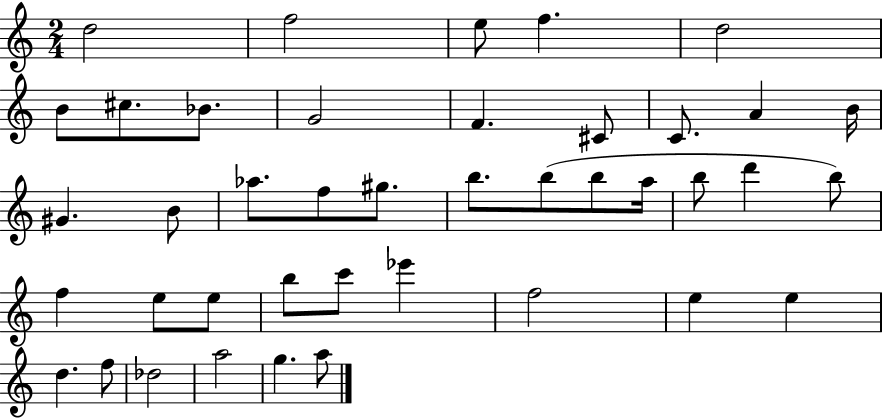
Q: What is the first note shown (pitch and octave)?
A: D5